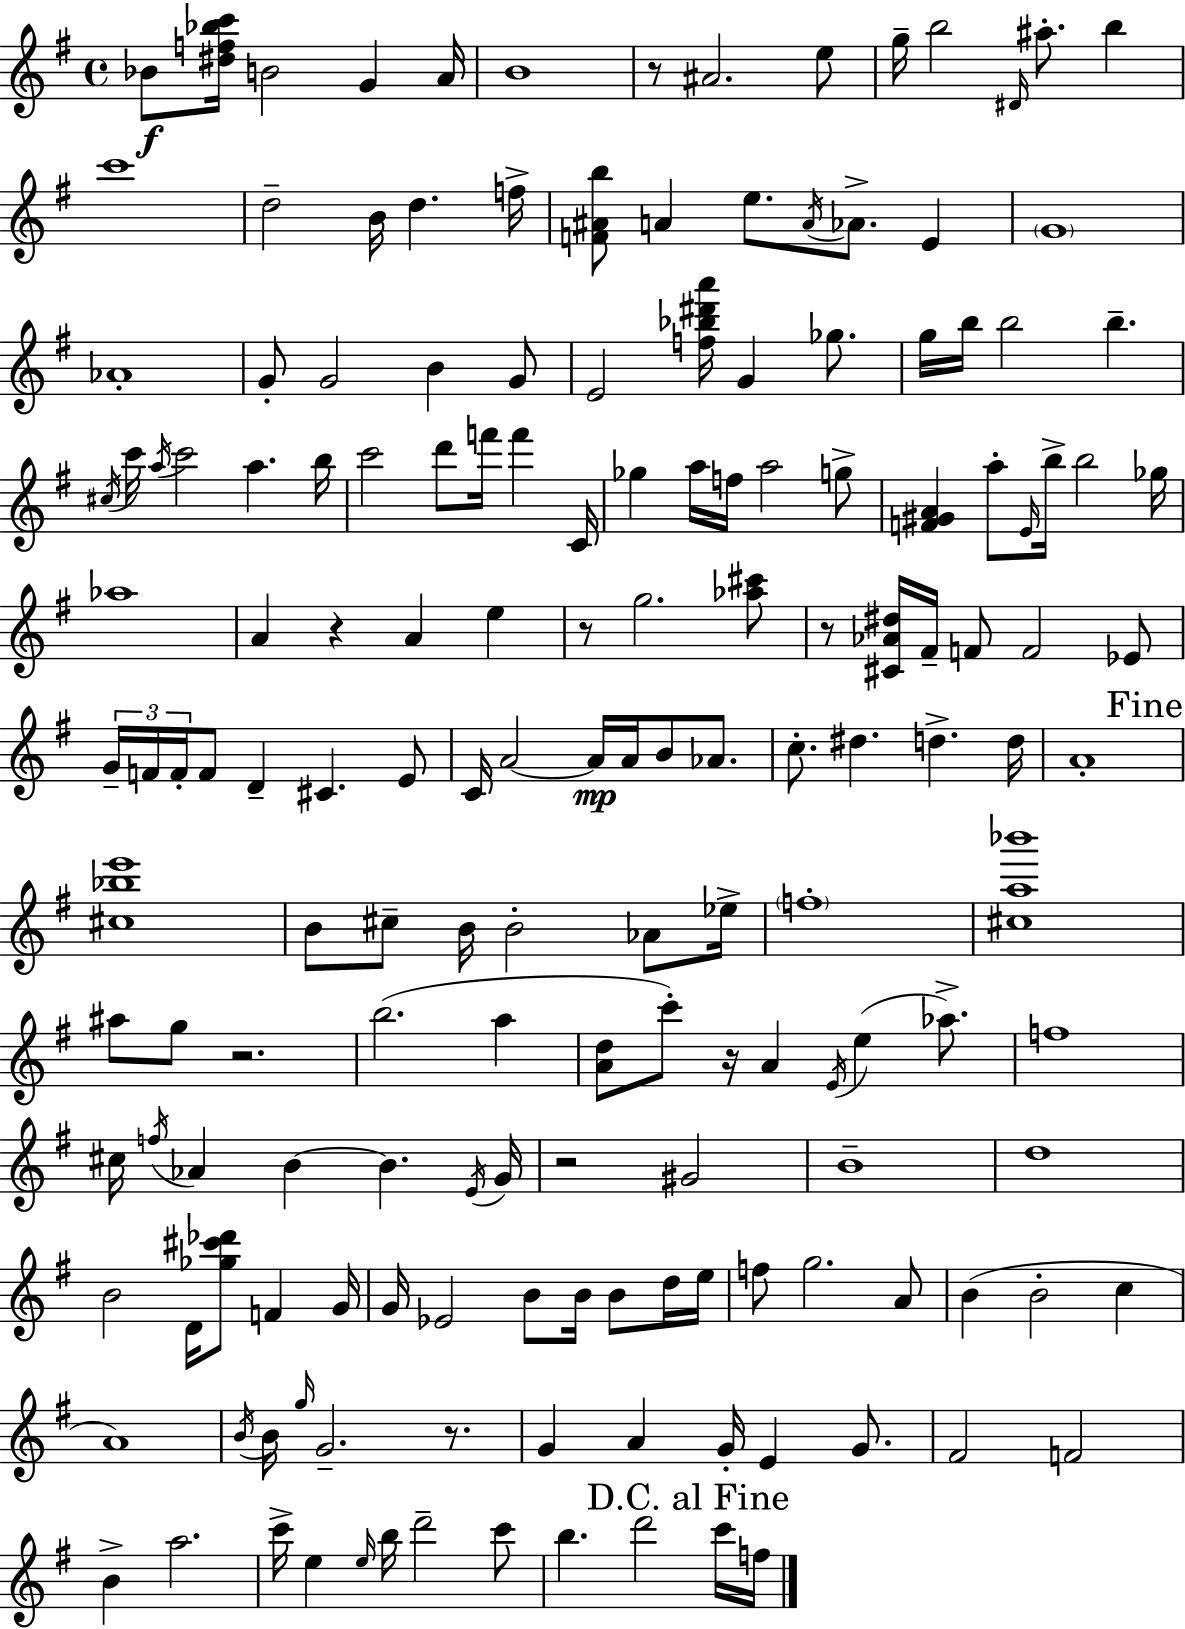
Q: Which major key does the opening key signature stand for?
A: G major